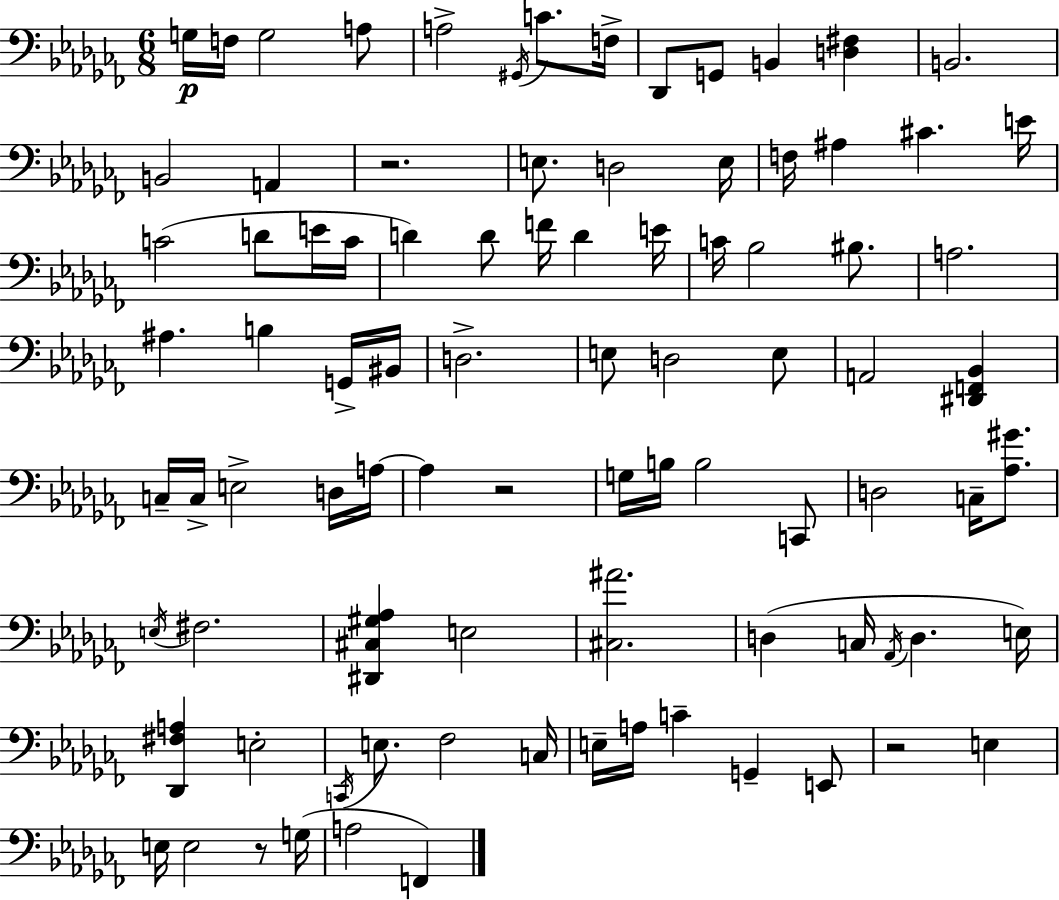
{
  \clef bass
  \numericTimeSignature
  \time 6/8
  \key aes \minor
  g16\p f16 g2 a8 | a2-> \acciaccatura { gis,16 } c'8. f16-> | des,8 g,8 b,4 <d fis>4 | b,2. | \break b,2 a,4 | r2. | e8. d2 e16 | f16 ais4 cis'4. e'16 | \break c'2( d'8 e'16 c'16 | d'4) d'8 f'16 d'4 e'16 | c'16 bes2 bis8. | a2. | \break ais4. b4 g,16-> bis,16 | d2.-> | e8 d2 e8 | a,2 <dis, f, bes,>4 | \break c16-- c16-> e2-> d16 a16~ | a4 r2 | g16 b16 b2 c,8 | d2 c16-- <aes gis'>8. | \break \acciaccatura { e16 } fis2. | <dis, cis gis aes>4 e2 | <cis ais'>2. | d4( c16 \acciaccatura { aes,16 } d4. e16) | \break <des, fis a>4 e2-. | \acciaccatura { c,16 } e8. fes2 c16 | e16-- a16 c'4-- g,4-- e,8 | r2 e4 | \break e16 e2 r8 g16( | a2 f,4) | \bar "|."
}